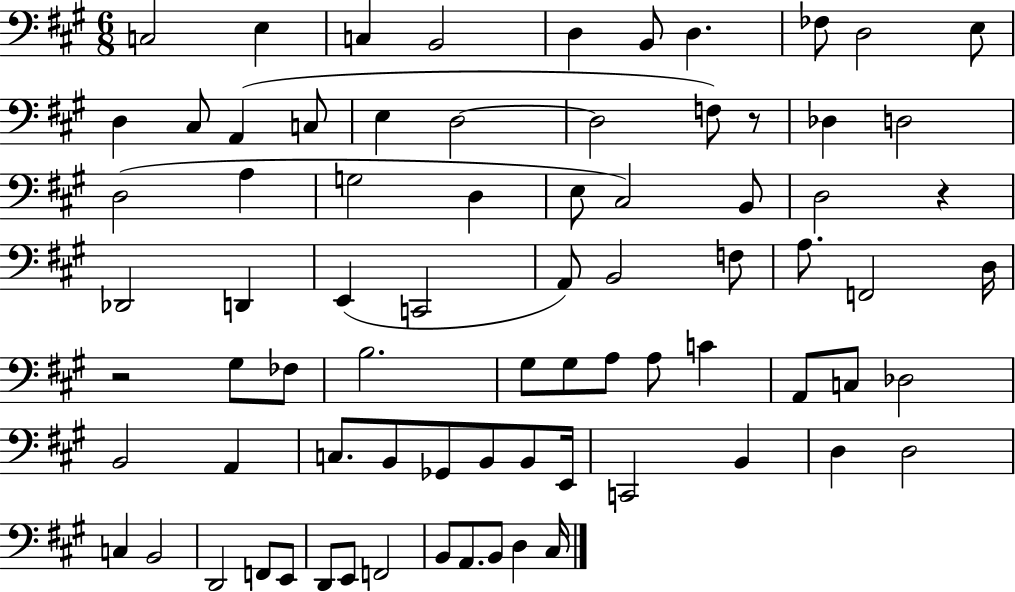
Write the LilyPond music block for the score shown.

{
  \clef bass
  \numericTimeSignature
  \time 6/8
  \key a \major
  c2 e4 | c4 b,2 | d4 b,8 d4. | fes8 d2 e8 | \break d4 cis8 a,4( c8 | e4 d2~ | d2 f8) r8 | des4 d2 | \break d2( a4 | g2 d4 | e8 cis2) b,8 | d2 r4 | \break des,2 d,4 | e,4( c,2 | a,8) b,2 f8 | a8. f,2 d16 | \break r2 gis8 fes8 | b2. | gis8 gis8 a8 a8 c'4 | a,8 c8 des2 | \break b,2 a,4 | c8. b,8 ges,8 b,8 b,8 e,16 | c,2 b,4 | d4 d2 | \break c4 b,2 | d,2 f,8 e,8 | d,8 e,8 f,2 | b,8 a,8. b,8 d4 cis16 | \break \bar "|."
}